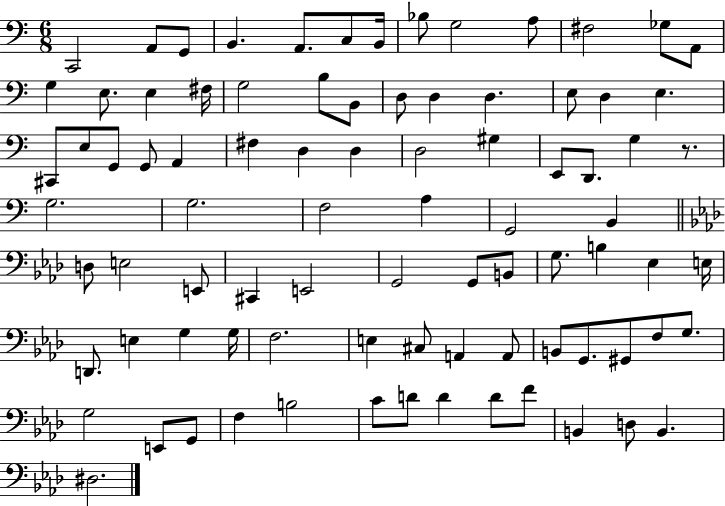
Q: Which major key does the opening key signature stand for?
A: C major